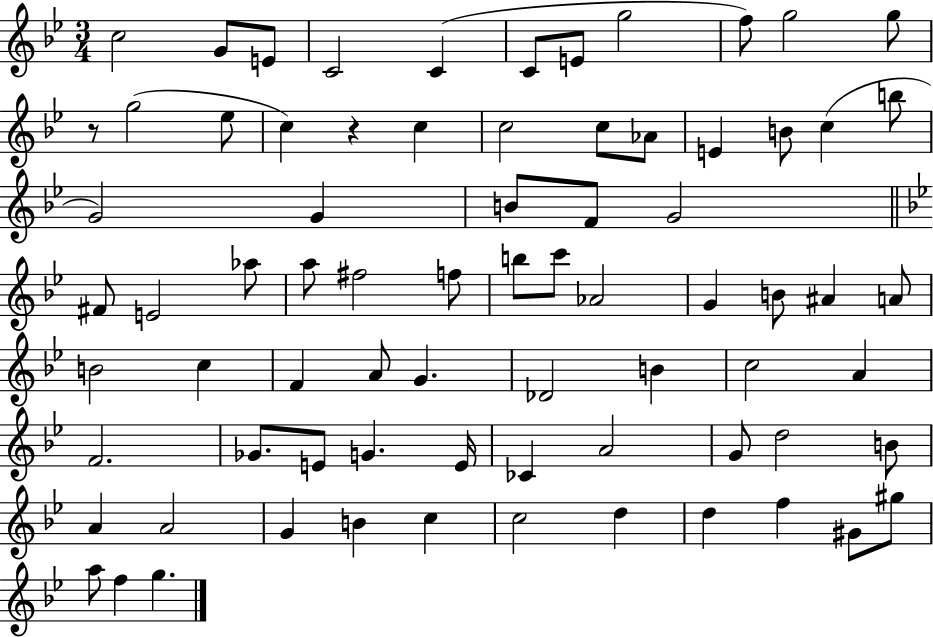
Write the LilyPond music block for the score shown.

{
  \clef treble
  \numericTimeSignature
  \time 3/4
  \key bes \major
  c''2 g'8 e'8 | c'2 c'4( | c'8 e'8 g''2 | f''8) g''2 g''8 | \break r8 g''2( ees''8 | c''4) r4 c''4 | c''2 c''8 aes'8 | e'4 b'8 c''4( b''8 | \break g'2) g'4 | b'8 f'8 g'2 | \bar "||" \break \key g \minor fis'8 e'2 aes''8 | a''8 fis''2 f''8 | b''8 c'''8 aes'2 | g'4 b'8 ais'4 a'8 | \break b'2 c''4 | f'4 a'8 g'4. | des'2 b'4 | c''2 a'4 | \break f'2. | ges'8. e'8 g'4. e'16 | ces'4 a'2 | g'8 d''2 b'8 | \break a'4 a'2 | g'4 b'4 c''4 | c''2 d''4 | d''4 f''4 gis'8 gis''8 | \break a''8 f''4 g''4. | \bar "|."
}